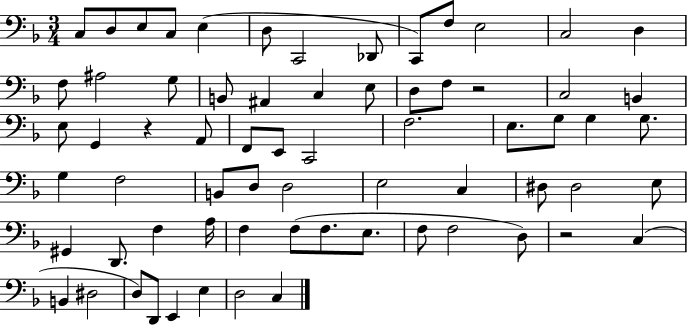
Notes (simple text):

C3/e D3/e E3/e C3/e E3/q D3/e C2/h Db2/e C2/e F3/e E3/h C3/h D3/q F3/e A#3/h G3/e B2/e A#2/q C3/q E3/e D3/e F3/e R/h C3/h B2/q E3/e G2/q R/q A2/e F2/e E2/e C2/h F3/h. E3/e. G3/e G3/q G3/e. G3/q F3/h B2/e D3/e D3/h E3/h C3/q D#3/e D#3/h E3/e G#2/q D2/e. F3/q A3/s F3/q F3/e F3/e. E3/e. F3/e F3/h D3/e R/h C3/q B2/q D#3/h D3/e D2/e E2/q E3/q D3/h C3/q